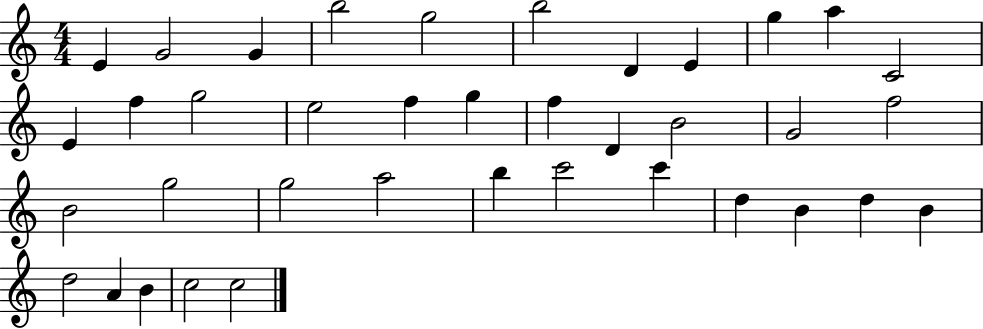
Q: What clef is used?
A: treble